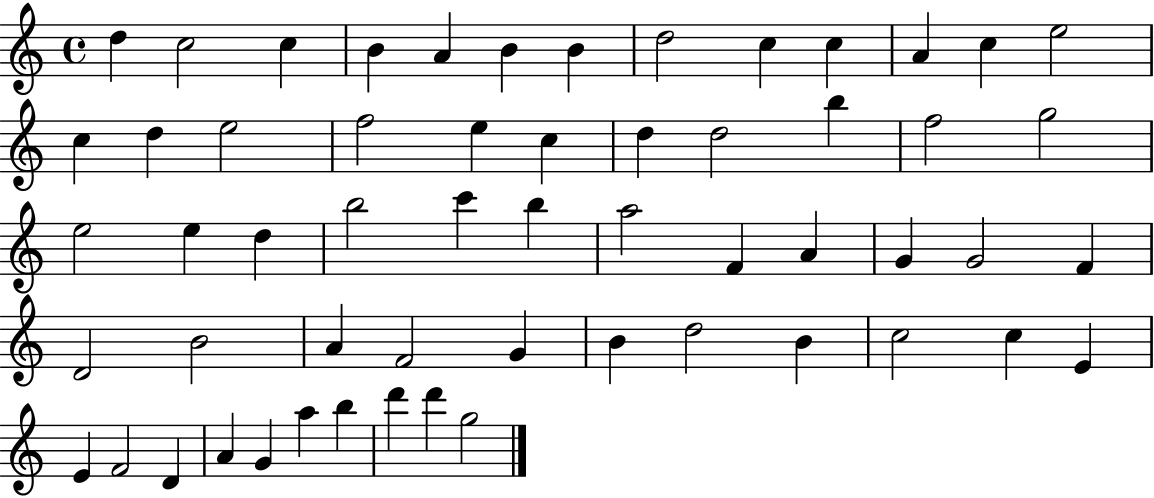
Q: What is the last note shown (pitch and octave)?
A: G5